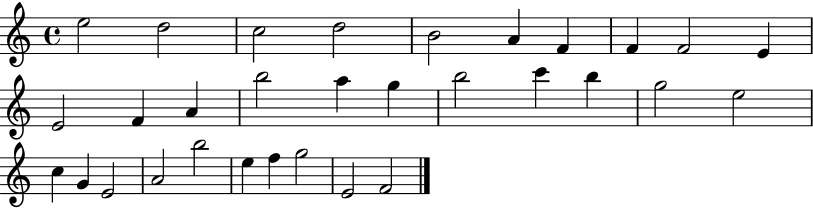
{
  \clef treble
  \time 4/4
  \defaultTimeSignature
  \key c \major
  e''2 d''2 | c''2 d''2 | b'2 a'4 f'4 | f'4 f'2 e'4 | \break e'2 f'4 a'4 | b''2 a''4 g''4 | b''2 c'''4 b''4 | g''2 e''2 | \break c''4 g'4 e'2 | a'2 b''2 | e''4 f''4 g''2 | e'2 f'2 | \break \bar "|."
}